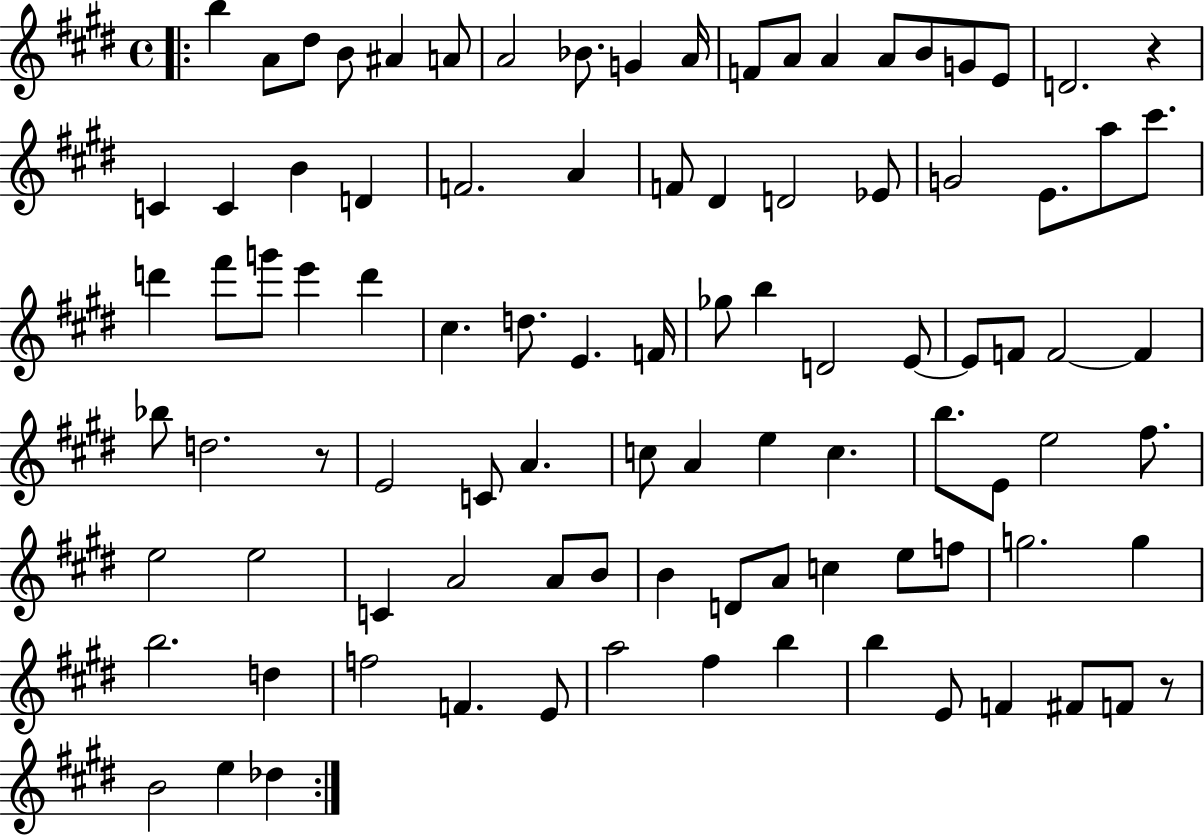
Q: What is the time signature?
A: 4/4